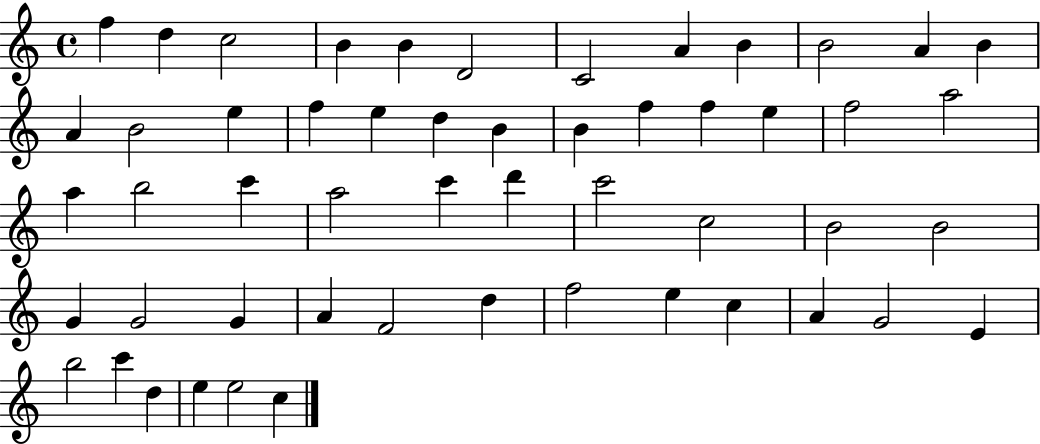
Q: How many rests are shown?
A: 0